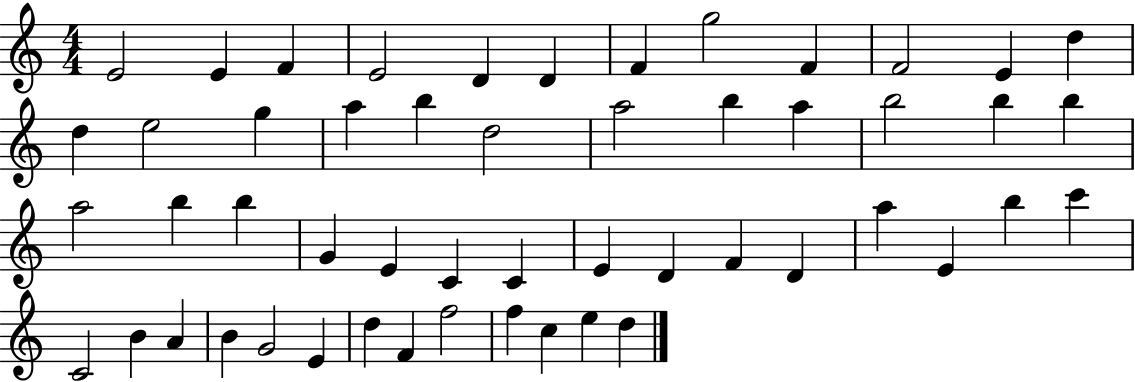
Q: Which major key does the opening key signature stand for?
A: C major